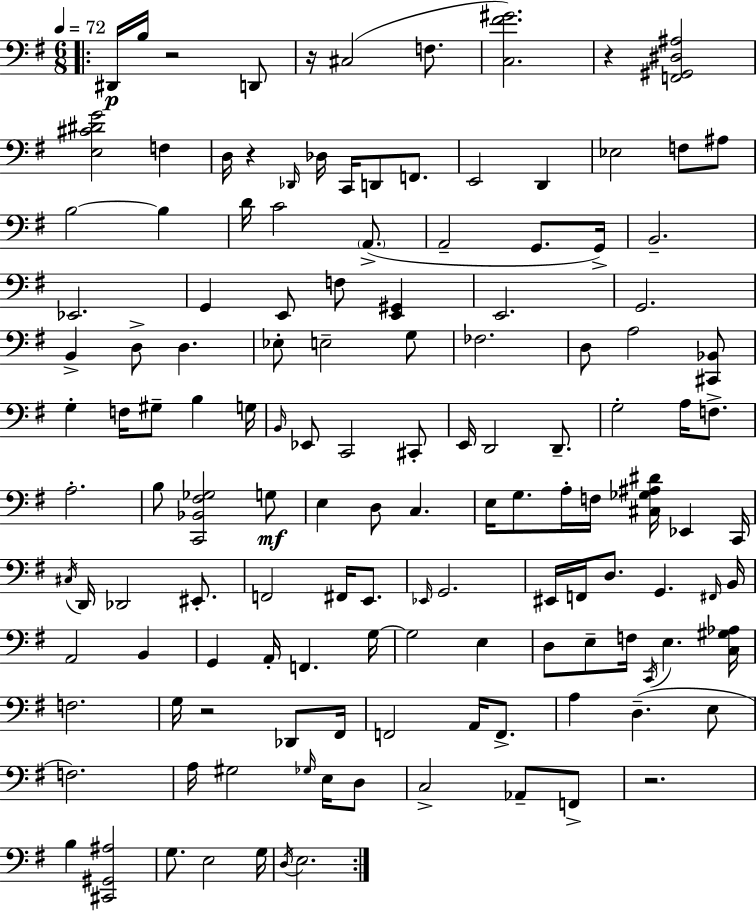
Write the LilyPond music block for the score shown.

{
  \clef bass
  \numericTimeSignature
  \time 6/8
  \key e \minor
  \tempo 4 = 72
  \repeat volta 2 { \bar ".|:" dis,16\p b16 r2 d,8 | r16 cis2( f8. | <c fis' gis'>2.) | r4 <f, gis, dis ais>2 | \break <e cis' dis' g'>2 f4 | d16 r4 \grace { des,16 } des16 c,16 d,8 f,8. | e,2 d,4 | ees2 f8 ais8 | \break b2~ b4 | d'16 c'2 \parenthesize a,8.->( | a,2-- g,8. g,16->) | b,2.-- | \break ees,2. | g,4 e,8 f8 <e, gis,>4 | e,2. | g,2. | \break b,4-> d8-> d4. | ees8-. e2-- g8 | fes2. | d8 a2 <cis, bes,>8 | \break g4-. f16 gis8-- b4 g16 | \grace { b,16 } ees,8 c,2 cis,8-. | e,16 d,2 d,8.-- | g2-. a16 f8.-> | \break a2.-. | b8 <c, bes, fis ges>2 g8\mf | e4 d8 c4. | e16 g8. a16-. f16 <cis ges ais dis'>16 ees,4 c,16 | \break \acciaccatura { cis16 } d,16 des,2 eis,8.-. | f,2 fis,16 e,8. | \grace { ees,16 } g,2. | eis,16 f,16 d8. g,4. \grace { fis,16 } b,16 | \break a,2 b,4 | g,4 a,16-. f,4. g16~ | g2 e4 | d8 e8-- f16 \acciaccatura { c,16 } e4. <c gis aes>16 | \break f2. | g16 r2 des,8 fis,16 | f,2 a,16 f,8.-> | a4 d4.--( e8 | \break f2.) | a16 gis2 \grace { ges16 } e16 d8 | c2-> aes,8-- f,8-> | r2. | \break b4 <cis, gis, ais>2 | g8. e2 g16 | \acciaccatura { d16 } e2. | }
}